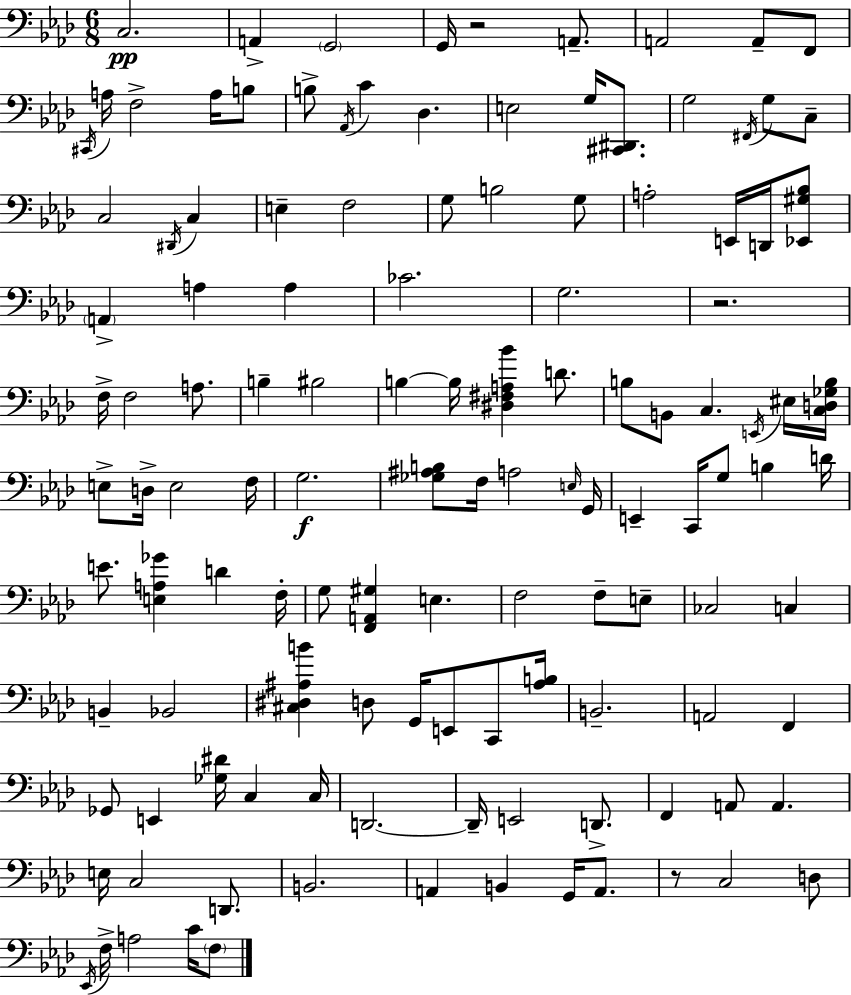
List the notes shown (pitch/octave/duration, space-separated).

C3/h. A2/q G2/h G2/s R/h A2/e. A2/h A2/e F2/e {C#2/s} A3/s F3/h A3/s B3/e B3/e {Ab2/s} C4/q Db3/q. E3/h G3/s [C#2,D#2]/e. G3/h {F#2/s} G3/e C3/e C3/h {D#2/s} C3/q E3/q F3/h G3/e B3/h G3/e A3/h E2/s D2/s [Eb2,G#3,Bb3]/e A2/q A3/q A3/q Cb4/h. G3/h. R/h. F3/s F3/h A3/e. B3/q B#3/h B3/q B3/s [D#3,F#3,A3,Bb4]/q D4/e. B3/e B2/e C3/q. {E2/s} E#3/s [C3,D3,Gb3,B3]/s E3/e D3/s E3/h F3/s G3/h. [Gb3,A#3,B3]/e F3/s A3/h {E3/s} G2/s E2/q C2/s G3/e B3/q D4/s E4/e. [E3,A3,Gb4]/q D4/q F3/s G3/e [F2,A2,G#3]/q E3/q. F3/h F3/e E3/e Cb3/h C3/q B2/q Bb2/h [C#3,D#3,A#3,B4]/q D3/e G2/s E2/e C2/e [A#3,B3]/s B2/h. A2/h F2/q Gb2/e E2/q [Gb3,D#4]/s C3/q C3/s D2/h. D2/s E2/h D2/e. F2/q A2/e A2/q. E3/s C3/h D2/e. B2/h. A2/q B2/q G2/s A2/e. R/e C3/h D3/e {Eb2/s} F3/s A3/h C4/s F3/e